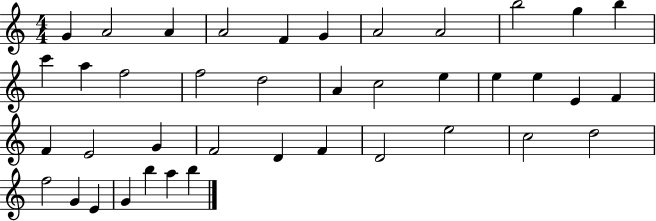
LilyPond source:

{
  \clef treble
  \numericTimeSignature
  \time 4/4
  \key c \major
  g'4 a'2 a'4 | a'2 f'4 g'4 | a'2 a'2 | b''2 g''4 b''4 | \break c'''4 a''4 f''2 | f''2 d''2 | a'4 c''2 e''4 | e''4 e''4 e'4 f'4 | \break f'4 e'2 g'4 | f'2 d'4 f'4 | d'2 e''2 | c''2 d''2 | \break f''2 g'4 e'4 | g'4 b''4 a''4 b''4 | \bar "|."
}